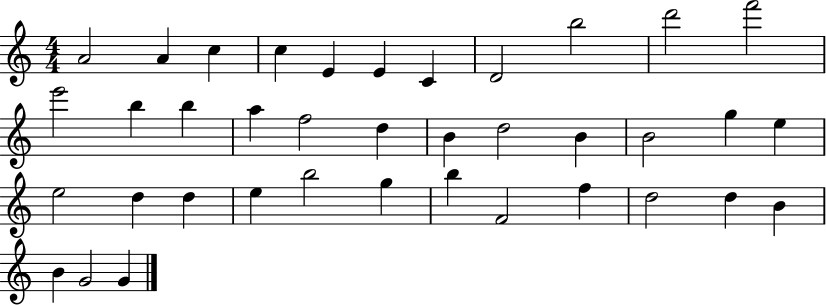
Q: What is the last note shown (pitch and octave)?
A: G4